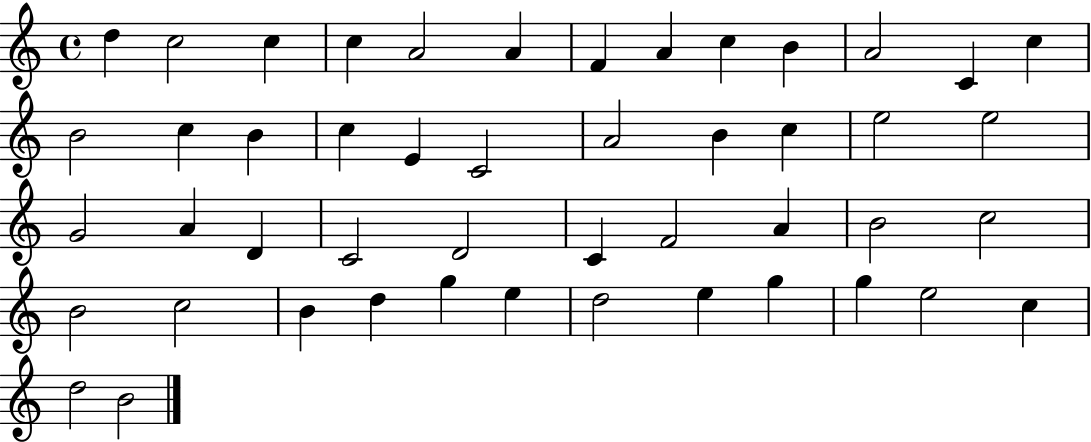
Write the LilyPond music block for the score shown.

{
  \clef treble
  \time 4/4
  \defaultTimeSignature
  \key c \major
  d''4 c''2 c''4 | c''4 a'2 a'4 | f'4 a'4 c''4 b'4 | a'2 c'4 c''4 | \break b'2 c''4 b'4 | c''4 e'4 c'2 | a'2 b'4 c''4 | e''2 e''2 | \break g'2 a'4 d'4 | c'2 d'2 | c'4 f'2 a'4 | b'2 c''2 | \break b'2 c''2 | b'4 d''4 g''4 e''4 | d''2 e''4 g''4 | g''4 e''2 c''4 | \break d''2 b'2 | \bar "|."
}